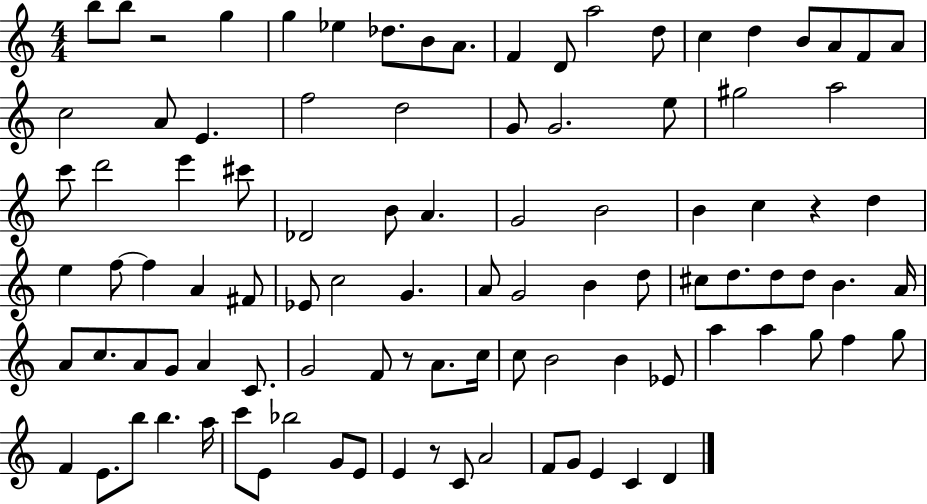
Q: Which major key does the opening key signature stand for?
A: C major